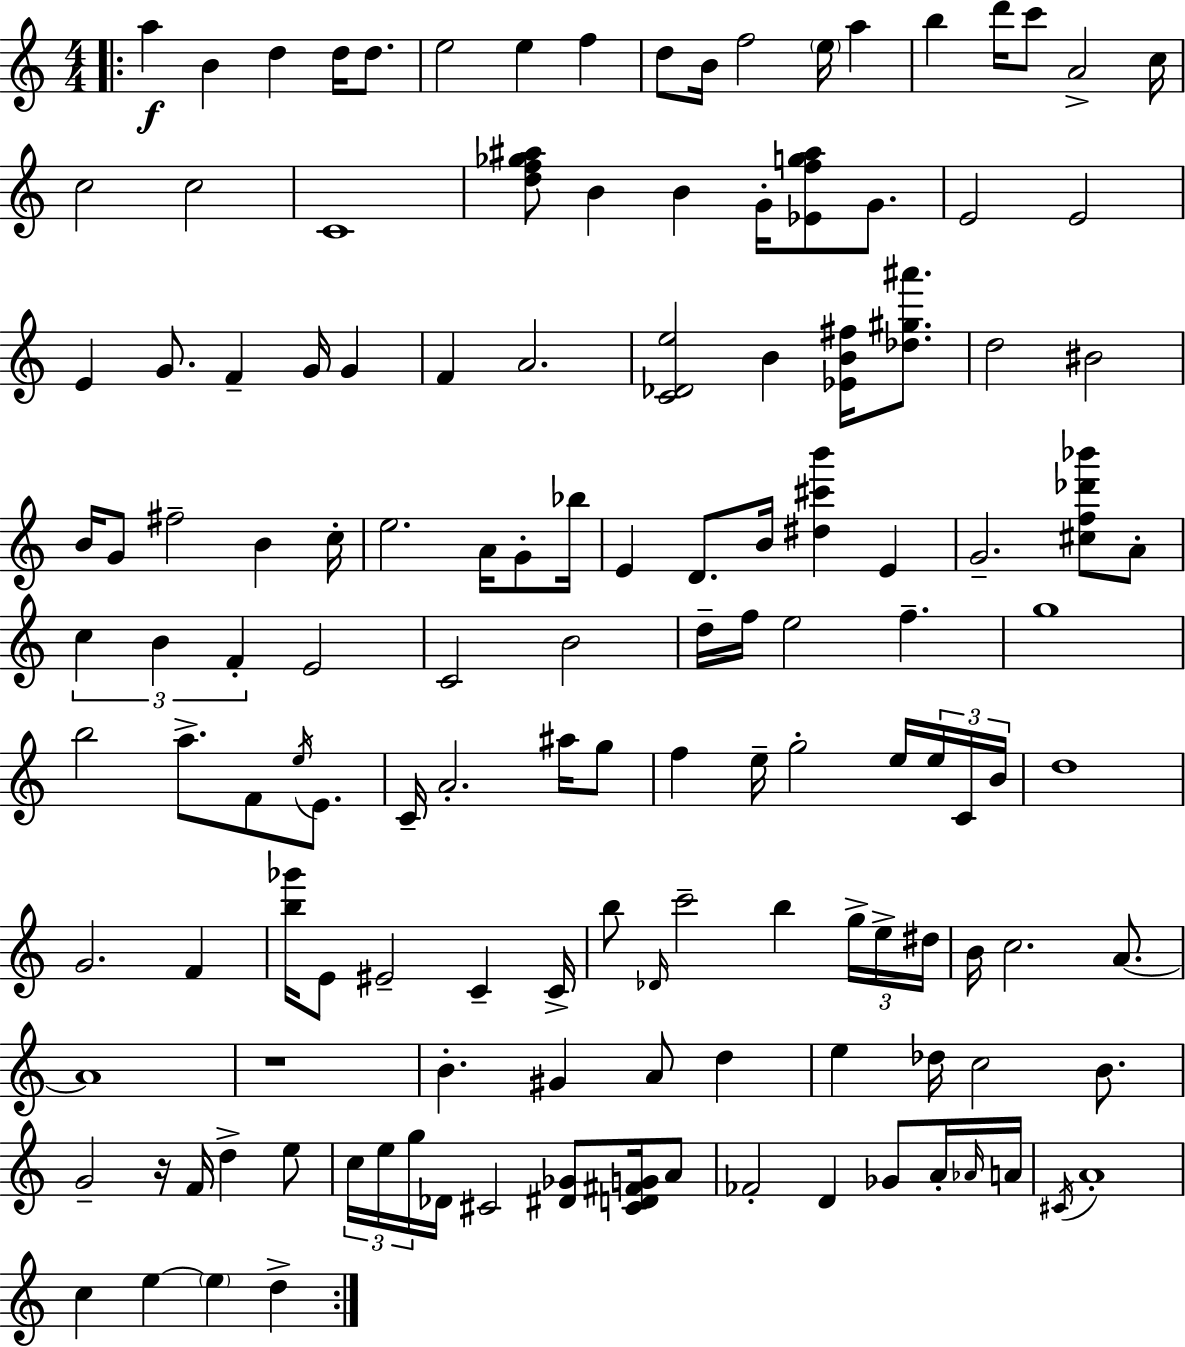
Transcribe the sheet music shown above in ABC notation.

X:1
T:
M:4/4
L:1/8
K:Am
|: !f!a2 B2 d2 d/2 d3/2 | e4 e2 f2 | d B/2 f4 e/2 a2 | b2 d'/2 c' !accent!A4 c/2 |
c4 c4 | C8 | [df_g^a] B2 B2 .=G/2 [_Ef=g^a] =G3/2 | E4 E4 |
E2 G3/2 !tenuto!F2 G/2 G2 | F2 A6 | [C_De]4 B2 [_EB^f]/2 [_d^g^a']3/2 | d4 ^B4 |
B/2 G !tenuto!^f4 B2 .c/2 | e6 A/2 .G _b/2 | E2 D3/2 B/2 [^d^c'b']2 E2 | !tenuto!G6 [^cf_d'_b'] .A |
(3c2 B2 .F2 E4 | C4 B4 | !tenuto!d/2 f/2 e4 !tenuto!f3 | g8 |
b4 !accent!a3/2 F {/e/2} E3/2 | !tenuto!C/2 .A6 ^a/2 g | f2 !tenuto!e/2 .g4 e/2 (3e/2 C/2 B/2 | d8 |
G6 F2 | [b_g']/2 E !tenuto!^E4 !tenuto!C2 !accent!C/2 | b {_D/2} !tenuto!c'4 b2 (3!accent!g/2 !accent!e/2 ^d/2 | B/2 c6 A3/2- |
A8 | z8 | .B3 ^G2 A d2 | e2 _d/2 c4 B3/2 |
!tenuto!G4 z/2 F/2 !accent!d2 e | (3c/2 e/2 g/2 _D/2 ^C4 [^D_G] [^C=D^F=G]/2 A | ._F4 D2 _G .A/2 {_A/2} =A/2 | {/^C/2} .A8 |
c2 e2- e2 !accent!d2 :|